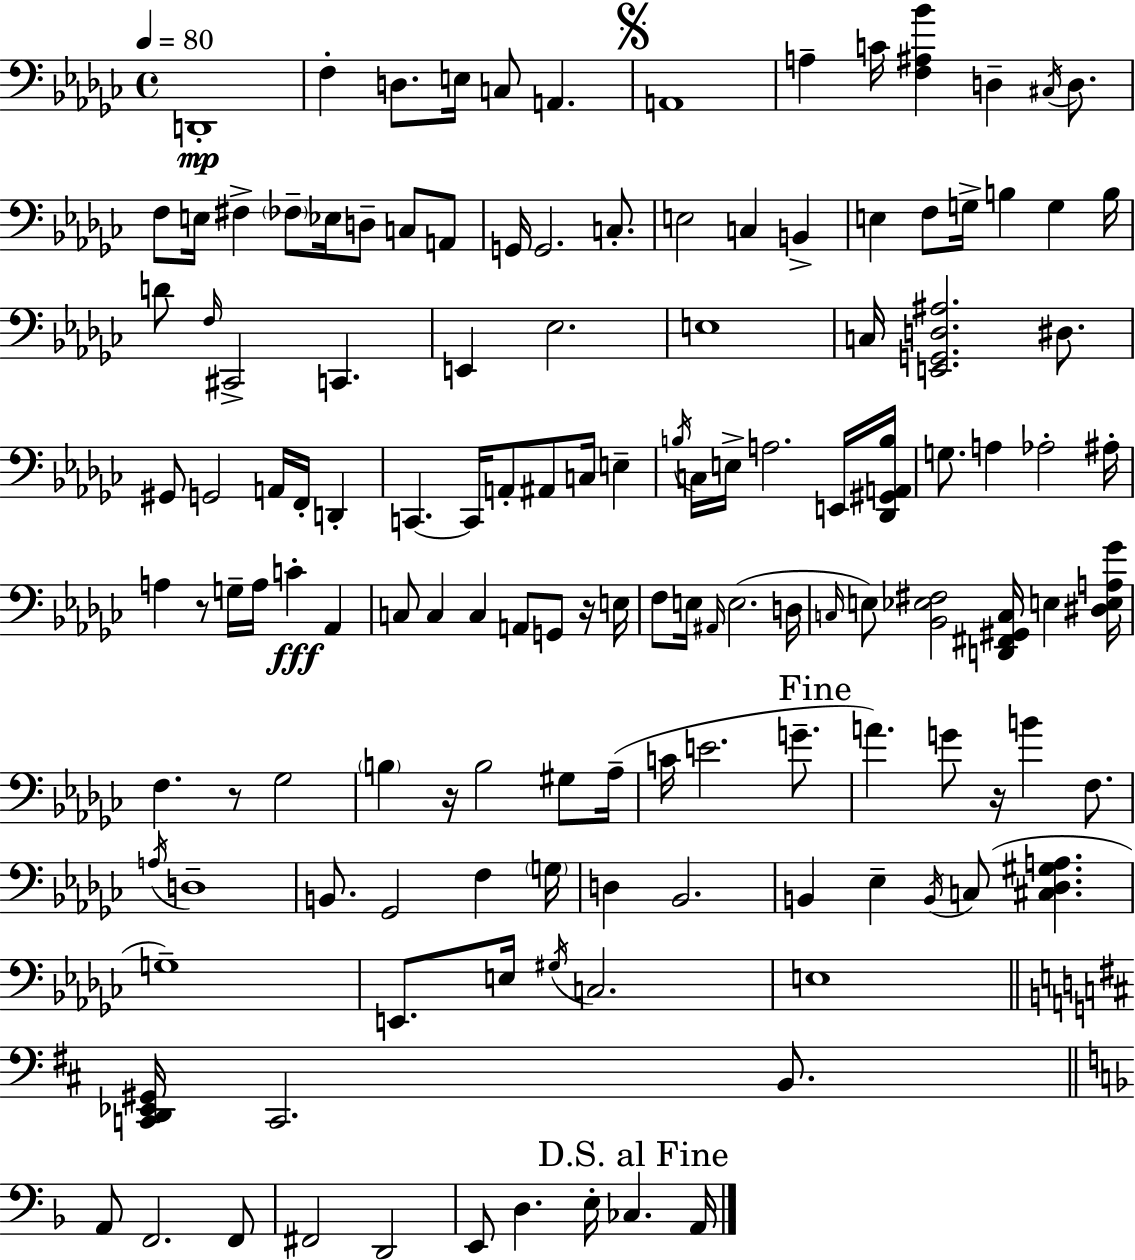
{
  \clef bass
  \time 4/4
  \defaultTimeSignature
  \key ees \minor
  \tempo 4 = 80
  d,1-.\mp | f4-. d8. e16 c8 a,4. | \mark \markup { \musicglyph "scripts.segno" } a,1 | a4-- c'16 <f ais bes'>4 d4-- \acciaccatura { cis16 } d8. | \break f8 e16 fis4-> \parenthesize fes8-- ees16 d8-- c8 a,8 | g,16 g,2. c8.-. | e2 c4 b,4-> | e4 f8 g16-> b4 g4 b16 | \break d'8 \grace { f16 } cis,2-> c,4. | e,4 ees2. | e1 | c16 <e, g, d ais>2. dis8. | \break gis,8 g,2 a,16 f,16-. d,4-. | c,4.~ c,16 a,8-. ais,8 c16 e4-- | \acciaccatura { b16 } c16 e16-> a2. e,16 <des, gis, a, b>16 | g8. a4 aes2-. ais16-. | \break a4 r8 g16-- a16 c'4-.\fff aes,4 | c8 c4 c4 a,8 g,8 r16 e16 | f8 e16 \grace { ais,16 }( e2. d16 | \grace { c16 }) e8 <bes, ees fis>2 <d, fis, gis, c>16 e4 <dis e a ges'>16 | \break f4. r8 ges2 | \parenthesize b4 r16 b2 gis8 aes16--( | c'16 e'2. g'8.-- | \once \override Score.RehearsalMark.break-visibility = #begin-of-line-invisible \once \override Score.RehearsalMark.self-alignment-X = #RIGHT \mark "Fine" a'4.) g'8 r16 b'4 f8. | \break \acciaccatura { a16 } d1-- | b,8. ges,2 f4 \parenthesize g16 | d4 bes,2. | b,4 ees4-- \acciaccatura { b,16 } c8( <cis des gis a>4. | \break g1--) | e,8. e16 \acciaccatura { gis16 } c2. | e1 | \bar "||" \break \key d \major <c, d, ees, gis,>16 c,2. b,8. | \bar "||" \break \key f \major a,8 f,2. f,8 | fis,2 d,2 | e,8 d4. e16-. ces4. a,16 | \once \override Score.RehearsalMark.break-visibility = #begin-of-line-invisible \once \override Score.RehearsalMark.self-alignment-X = #RIGHT \mark "D.S. al Fine" \bar "|."
}